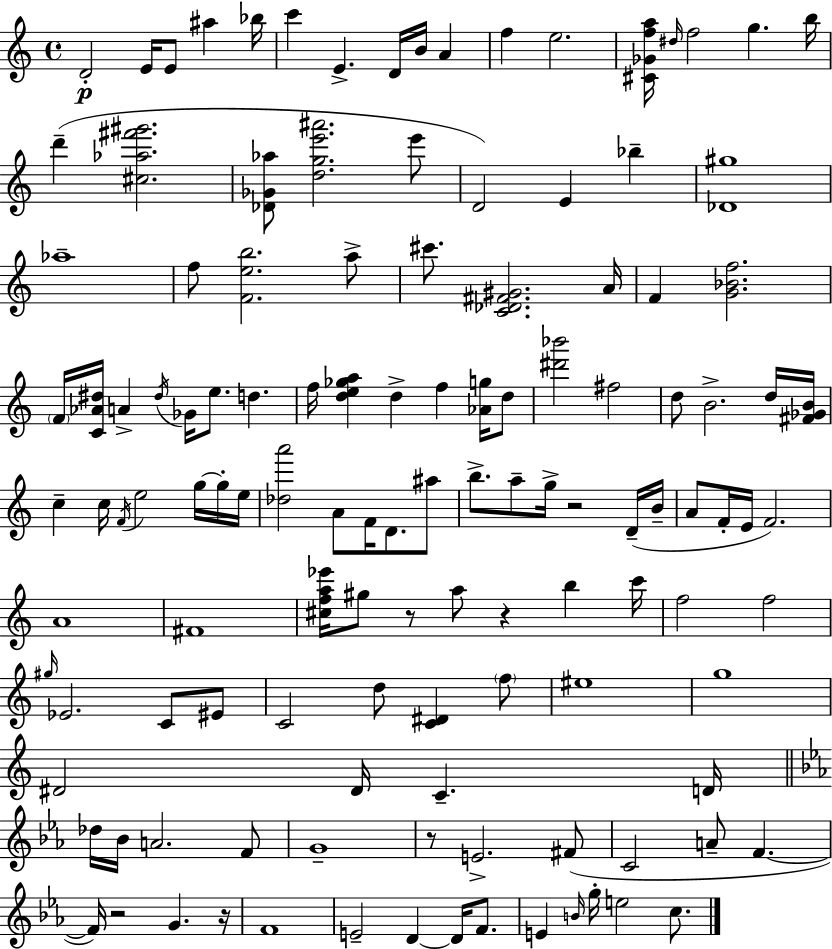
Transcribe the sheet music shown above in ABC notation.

X:1
T:
M:C
L:1/8
K:Am
!p!.D4 E/2 E ^a2 _b/2 | c'2 !accent!E3 D/2 B/2 A2 | f2 e6 | [^C_Gfa]/2 {^d/2} f4 =g3 b/2 |
(!tenuto!d'2 [^c_a^f'^g']6 | [_D_G_a] [=d=ge'^a']6 e' | D4) E2 !tenuto!_b2 | [_D^g]8 |
!tenuto!_a8 | f [Feb]6 !accent!a | ^c'3/2 [=C_D^F^G]6 A/2 | F2 [G_Bf]6 |
F/2 [C_A^d]/2 !accent!=A2 {/^d/2} _G/2 e3/2 =d3 | f/2 [de_ga]2 !accent!d2 f2 [_A=g]/2 d | [^d'_b']4 ^f4 | d !accent!B6 d/2 [^F_GB]/2 |
!tenuto!c2 c/2 {/F/2} e4 g/2- .g/2 e/2 | [_da']4 A F/2 =D3/2 ^a | !accent!b3/2 !tenuto!a !accent!g/2 z4 (!tenuto!D/2 !tenuto!B/2 | A .F/2 E/2 F6) |
A8 | ^F8 | [^cfa_e']/2 ^g z a z2 b2 =c'/2 | f4 f4 |
{^g/2} _E6 C ^E | C4 d [C^D]2 f | ^e8 | g8 |
^D4 ^D/2 !tenuto!C3 =D/2 ||
K:Eb
_d/2 B/2 =A6 F | !tenuto!G8 | z !accent!=E6 (^F | C4 !tenuto!=A F3- |
F/2) z4 G3 z/2 | F8 | !tenuto!=E4 D2- D/2 F3/2 | =E2 {=B/2} .g/2 =e4 c3/2 |]